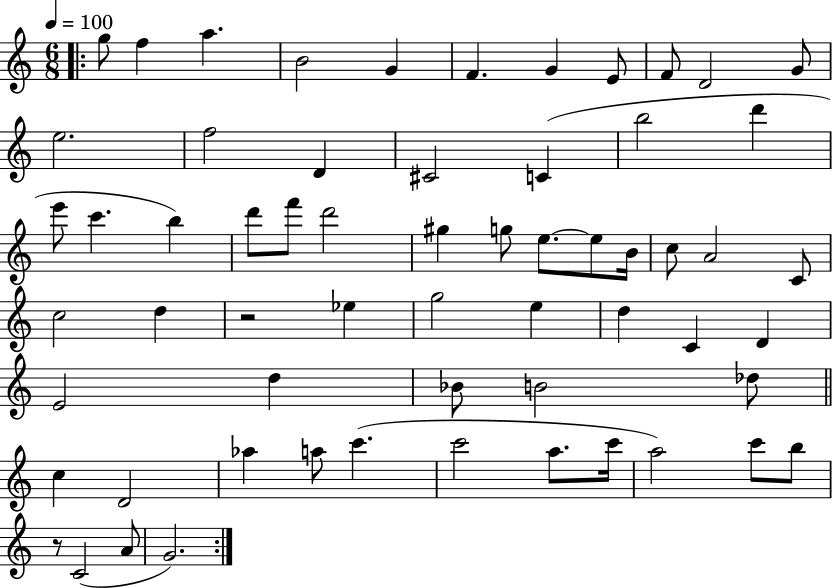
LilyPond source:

{
  \clef treble
  \numericTimeSignature
  \time 6/8
  \key c \major
  \tempo 4 = 100
  \repeat volta 2 { \bar ".|:" g''8 f''4 a''4. | b'2 g'4 | f'4. g'4 e'8 | f'8 d'2 g'8 | \break e''2. | f''2 d'4 | cis'2 c'4( | b''2 d'''4 | \break e'''8 c'''4. b''4) | d'''8 f'''8 d'''2 | gis''4 g''8 e''8.~ e''8 b'16 | c''8 a'2 c'8 | \break c''2 d''4 | r2 ees''4 | g''2 e''4 | d''4 c'4 d'4 | \break e'2 d''4 | bes'8 b'2 des''8 | \bar "||" \break \key c \major c''4 d'2 | aes''4 a''8 c'''4.( | c'''2 a''8. c'''16 | a''2) c'''8 b''8 | \break r8 c'2( a'8 | g'2.) | }
}